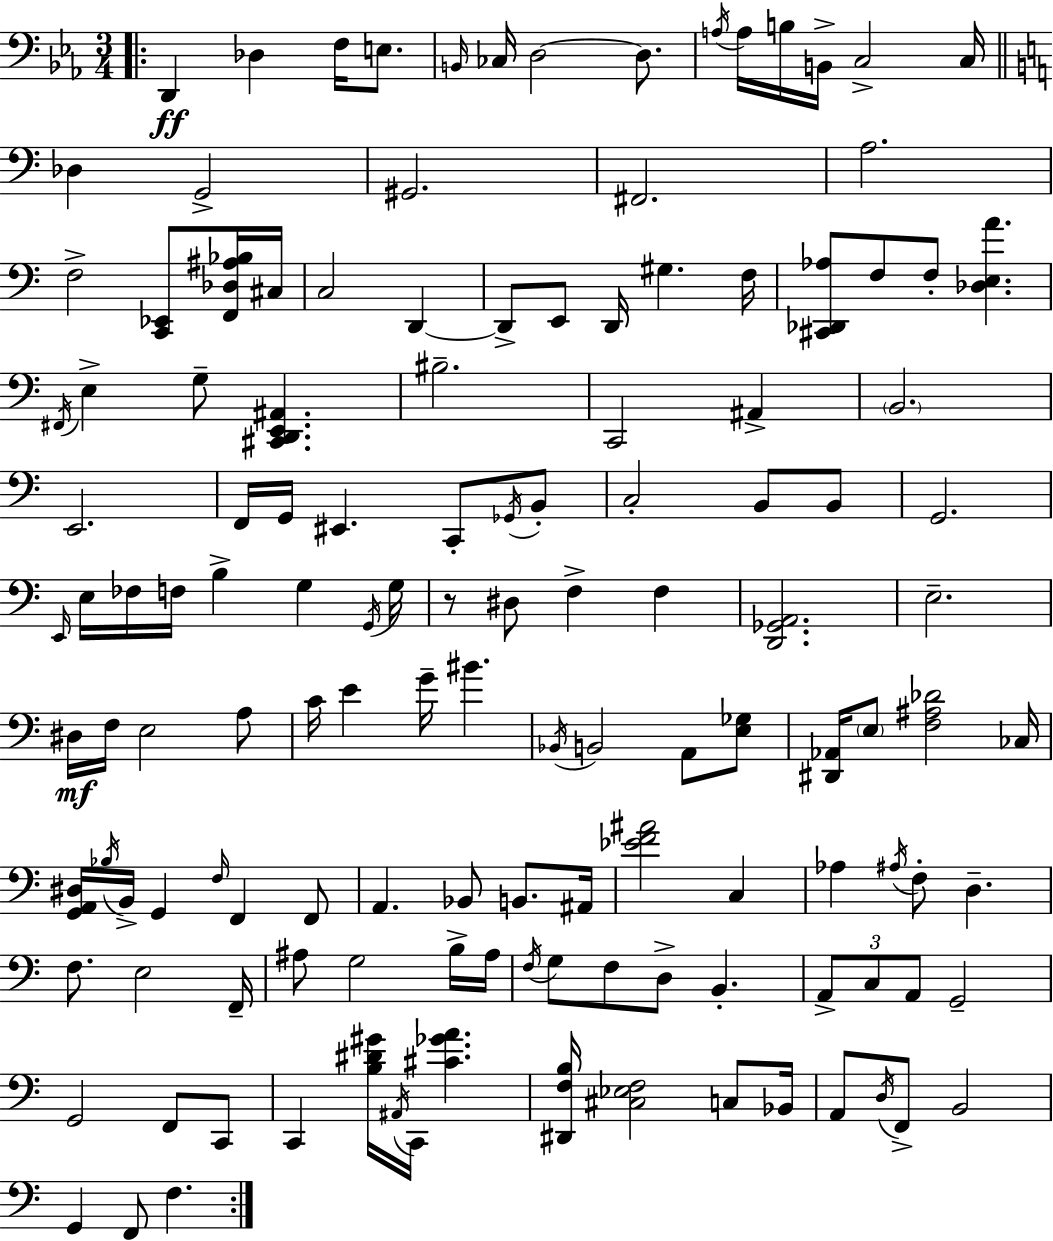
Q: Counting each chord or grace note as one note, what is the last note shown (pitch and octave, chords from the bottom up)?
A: F3